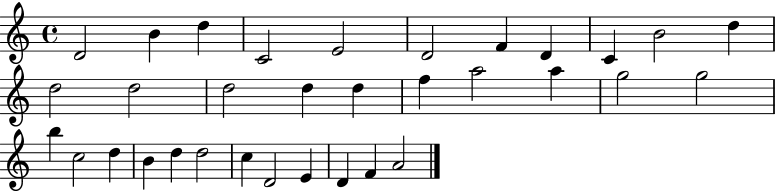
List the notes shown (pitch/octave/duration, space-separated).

D4/h B4/q D5/q C4/h E4/h D4/h F4/q D4/q C4/q B4/h D5/q D5/h D5/h D5/h D5/q D5/q F5/q A5/h A5/q G5/h G5/h B5/q C5/h D5/q B4/q D5/q D5/h C5/q D4/h E4/q D4/q F4/q A4/h